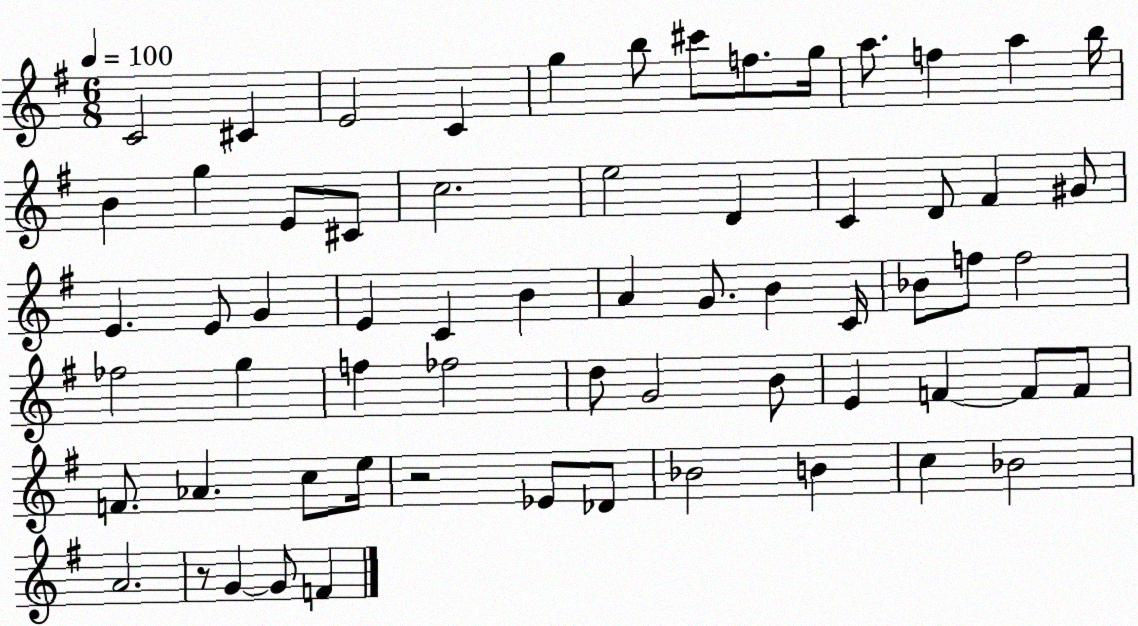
X:1
T:
M:6/8
L:1/8
Q:1/4=100
K:G
C4 ^C2 | E4 C2 | g2 b ^c' =f3/2 g/2 | a3/2 =f2 a2 b/2 |
B2 g2 E ^C | c6 | e4 D2 | C2 D F2 ^G |
E3 E G2 | E2 C2 B2 | A2 G3/2 B2 C/2 | _B =f =f4 |
_f4 g2 | =f2 _f4 | d G4 B | E2 =F2- =F =F |
=F3/2 _A3 c e/2 | z4 _E _D | _B4 =B2 | c2 _B4 |
A6 | z G2- G =F2 |]